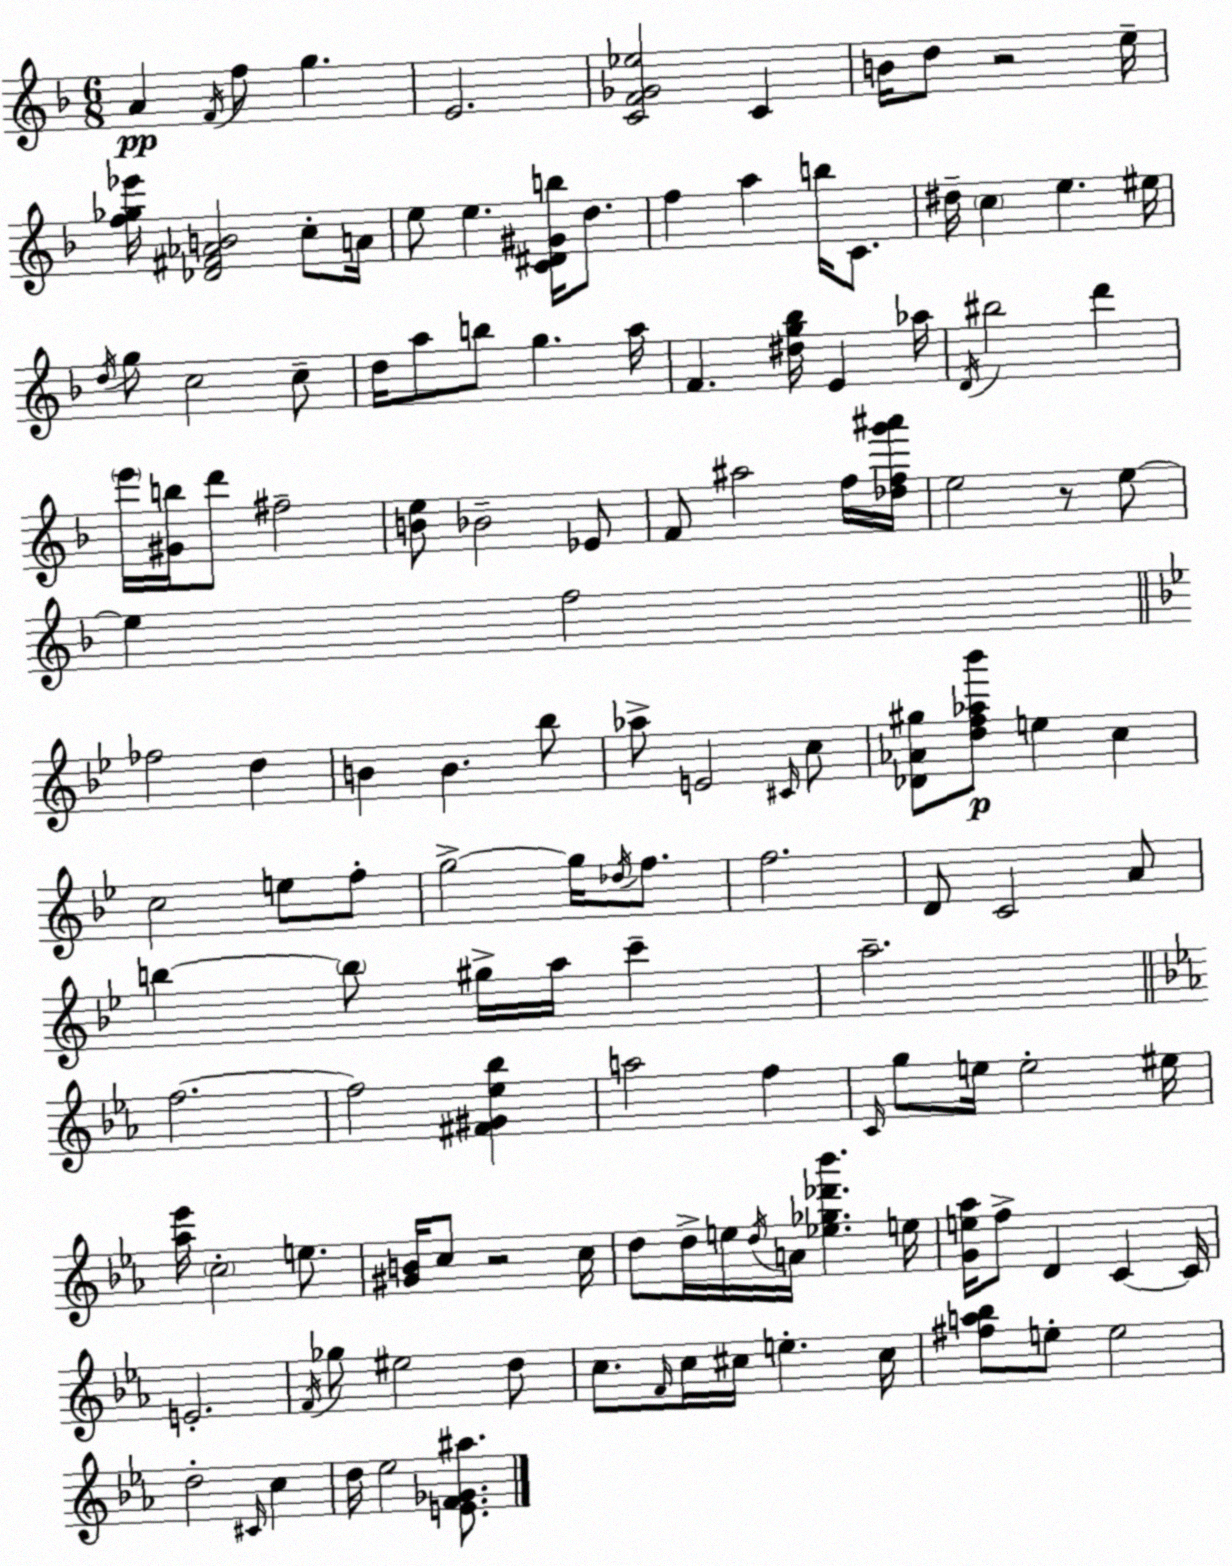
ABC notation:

X:1
T:
M:6/8
L:1/8
K:Dm
!pp!A2 {/F/2} f g3 | E6 | [CF_G_e]4 C2 | =B/2 d z4 !tenuto!e/2 |
[f_g_e']/2 [_D^F_A=B]4 .c =A/2 | e e3 [C^D^G=b]/2 =d3/2 | f2 a2 =b/2 C3/2 | !tenuto!^d/2 c2 e3 ^e/2 |
{/d/2} g c4 !tenuto!c | d/2 a =b g3 a/2 | F3 [^dgb]/2 E2 _a/2 | {/D/2} ^b4 d'2 |
e'/2 [^G=b]/2 d' !tenuto!^f4 | [=Be] !tenuto!_B4 _E | F ^a4 f/2 [_dfg'^a']/2 | e4 z e- |
e2 f4 ||
K:Bb
_f4 d2 | =B2 =B3 _b | !accent!_a =E4 {^C/2} =c | [_D_A^g] !p![=df_ab'] =e2 c2 |
c4 =e .f | !accent!g4- g/2 {/_d/2} f3/2 | f6 | D C4 A |
=b2- =b !accent!^g/2 a/2 !tenuto!c'2 | !tenuto!a6 ||
K:Cm
f6- | f4 [^F^Geb]2 | =a4 f2 | {C/2} g =e/2 .=e4 ^e/2 |
[ae']/2 .c4 =e3/2 | [^G=B]/2 c z4 c/2 | d !accent!d/2 =e/2 {/d/2} =A/2 [_e_g_d'b']3 =e/2 | [G=ea]/2 !accent!f D2 C2- C/2 |
.=E6 | {/F/2} _g ^e4 d | c3/2 {F/2} c/2 ^c/2 .=e3 ^c/2 | [^f=ab] .=e =e4 |
.d4 {^C/2} =c2 | d/2 e4 [=EF_G^a]3/2 |]